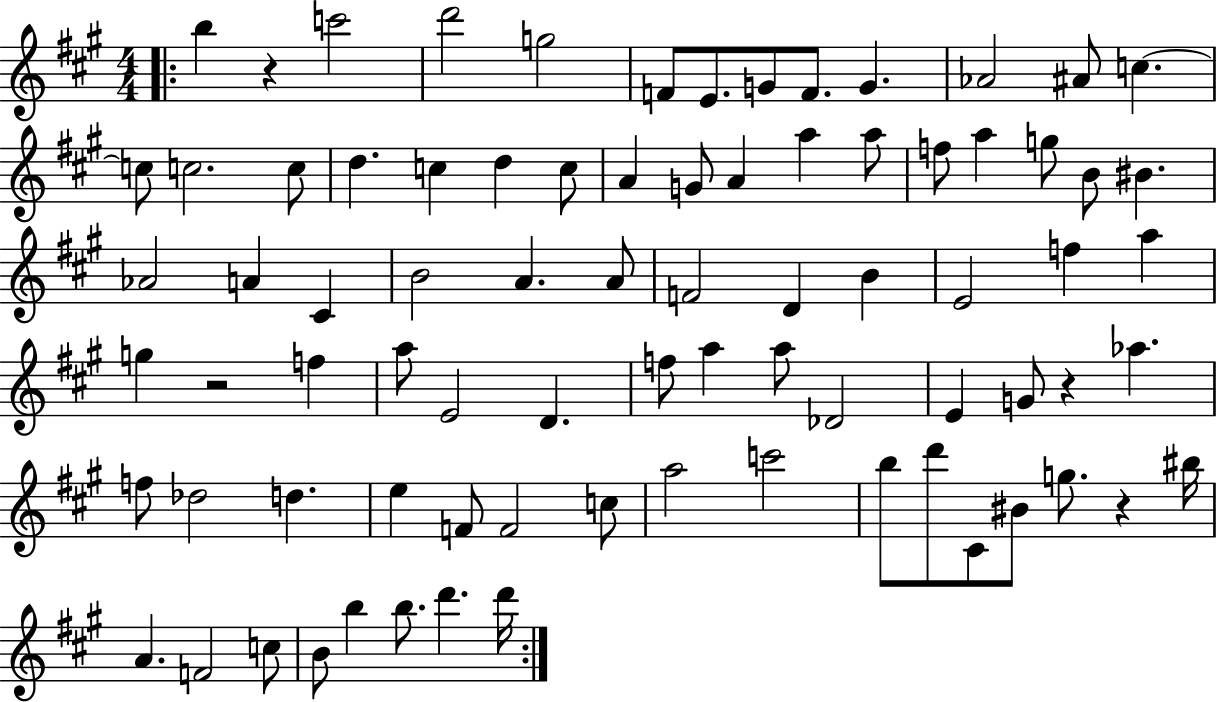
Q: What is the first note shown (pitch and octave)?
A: B5